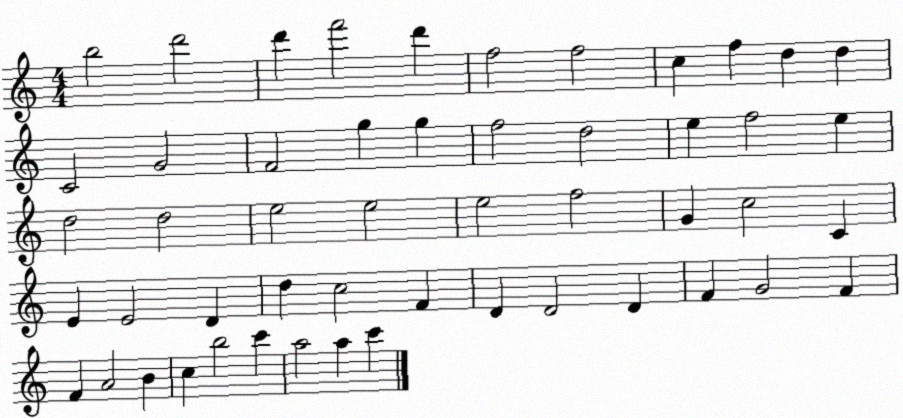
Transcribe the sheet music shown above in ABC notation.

X:1
T:
M:4/4
L:1/8
K:C
b4 d'4 | d'2 f'4 d'2 | f4 f4 | c2 f2 d2 d2 |
C4 G4 | F4 g2 g2 | f4 d4 | e2 f4 e2 |
d4 d4 | e4 e4 | e4 f4 | G2 c4 C2 |
E2 E4 D2 | d2 c4 F2 | D2 D4 D2 | F2 G4 F2 |
F2 A4 B2 | c2 b4 c'2 | a4 a2 c'2 |]